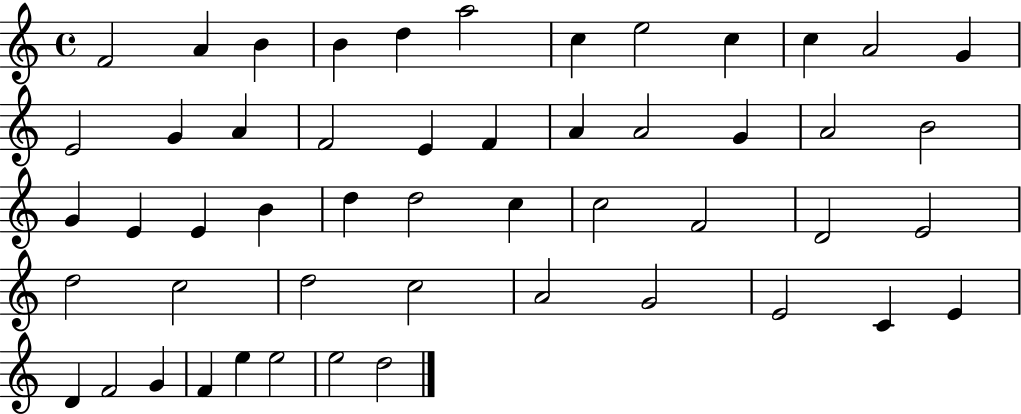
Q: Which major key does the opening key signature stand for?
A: C major